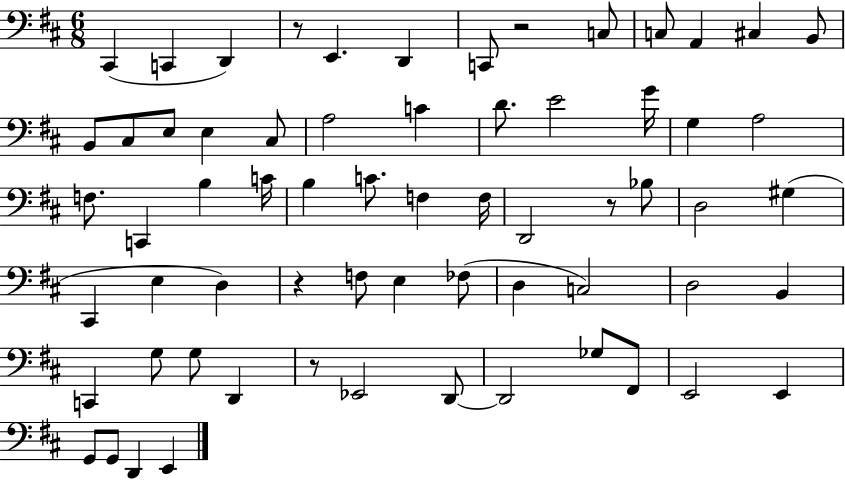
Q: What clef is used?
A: bass